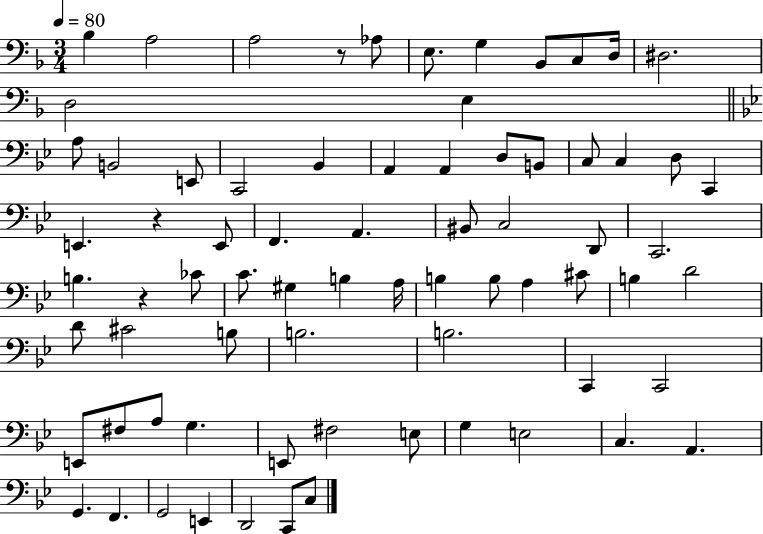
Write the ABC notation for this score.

X:1
T:
M:3/4
L:1/8
Q:1/4=80
K:F clef=bass
B,2 A,4 | A,4 z _A, | E,3/2 G,2 B,, C, D,/2 | ^D,6 |
D,4 E,2 ||
K:Bb clef=bass
A, =B,,4 =E,, | C,,4 B,,2 | A,,2 A,,2 D, =B,, | C, C,2 D, C,,2 |
=E,,3 z2 =E,, | F,,3 A,,3 | ^B,, C,4 D,, | C,,6 |
=B,3 z2 _C | C3/2 ^G,2 =B,2 A,/2 | =B,2 =B, A,2 ^C | =B,2 D4 |
D ^C4 =B, | =B,6 | =B,6 | C,,2 C,,4 |
=E,, ^F, A, G,3 | =E,, ^F,4 =E, | G,2 =E,4 | C,3 A,,3 |
G,,3 F,,3 | G,,4 =E,,2 | D,,4 C,, C, |]